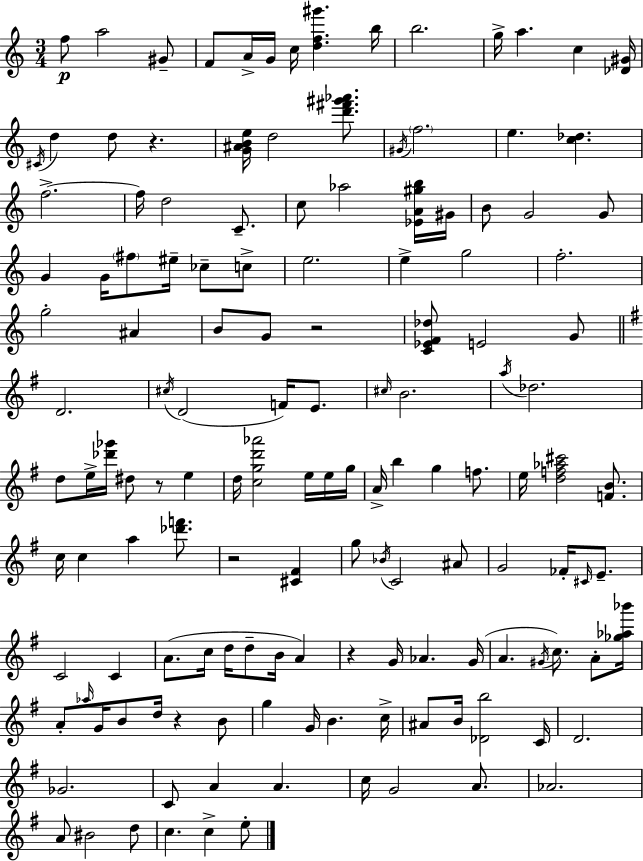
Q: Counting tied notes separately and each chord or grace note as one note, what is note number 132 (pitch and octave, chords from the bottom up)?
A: B#4